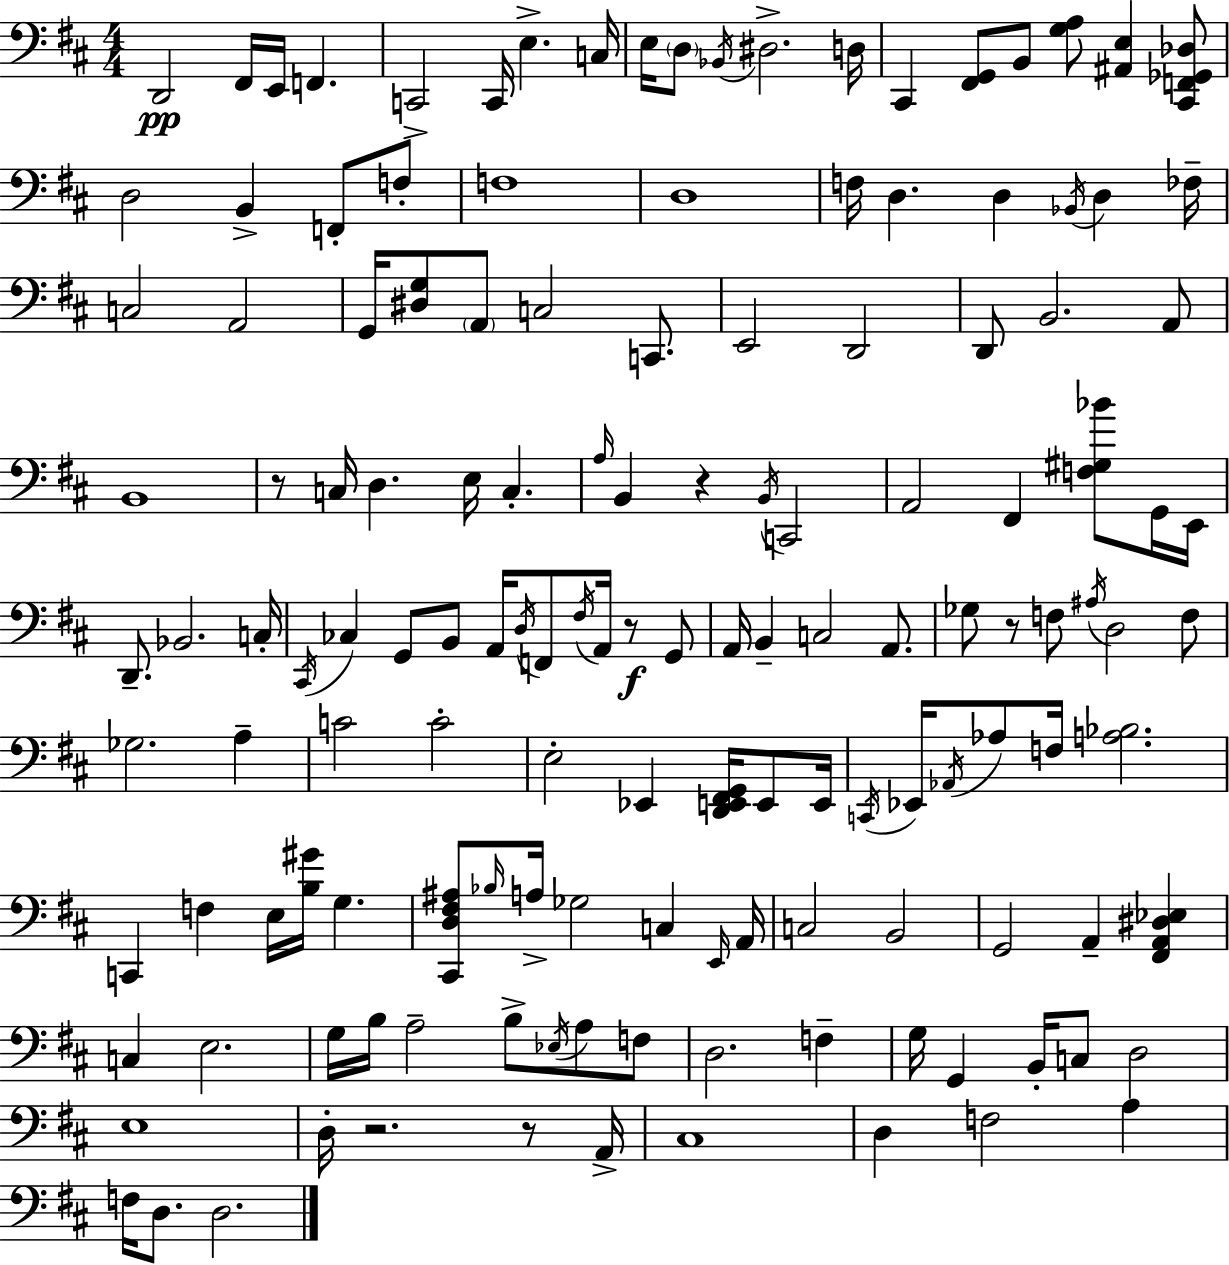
X:1
T:
M:4/4
L:1/8
K:D clef=bass
!pp!D,,4 F,,/2 E,,/2 =F,,3 | !accent!=C,,4 =C,,/2 !accent!E,3 =C,/2 | E,/2 D, {/_B,,/2} !accent!^D,6 =D,/2 | C,,2 [F,,G,,] B,, [G,A,] [^A,,E,]2 [C,,=F,,_G,,_D,] |
D,4 !accent!B,,2 .=F,, .=F, | =F,8 | D,8 | =F,/2 D,3 D,2 {/_B,,/2} D,2 !tenuto!_F,/2 |
=C,4 A,,4 | G,,/2 [^D,G,] A,, =C,4 =C,,3/2 | E,,4 D,,4 | D,, B,,6 A,, |
B,,8 | z =C,/2 D,3 E,/2 .=C,3 | {A,/2} B,,2 z2 {/B,,/2} =C,,4 | A,,4 F,,2 [=F,^G,_B] =G,,/2 E,,/2 |
!tenuto!D,,3/2 _B,,6 .=C,/2 | {/C,,/2} _C,2 G,, B,, A,,/2 {/D,/2} =F,, {/^F,/2} A,,/2 !f!z G,, | A,,/2 !tenuto!B,,2 =C,4 A,,3/2 | _G, z =F, {/^A,/2} D,4 =F, |
_G,6 !tenuto!A,2 | =C4 .=C4 | .E,4 _E,,2 [D,,=E,,F,,G,,]/2 =E,, =E,,/2 | {/=C,,/2} _E,,/2 {/_A,,/2} _A, =F,/2 [=A,_B,]6 |
=C,,2 =F,2 E,/2 [B,^G]/2 =G,3 | [C,,D,F,^A,] {_B,/2} !accent!=A,/2 _G,4 =C,2 {E,,/2} =A,,/2 | =C,4 B,,4 | G,,4 !tenuto!A,,2 [F,,A,,^D,_E,]2 |
=C,2 E,6 | G,/2 B,/2 !tenuto!A,4 !accent!B, {/_E,/2} A, =F, | D,6 !tenuto!=F,2 | G,/2 G,,2 .B,,/2 =C, D,4 |
E,8 | .D,/2 z6 z !accent!A,,/2 | C,8 | D,2 =F,4 A,2 |
=F,/2 D,3/2 D,6 |]